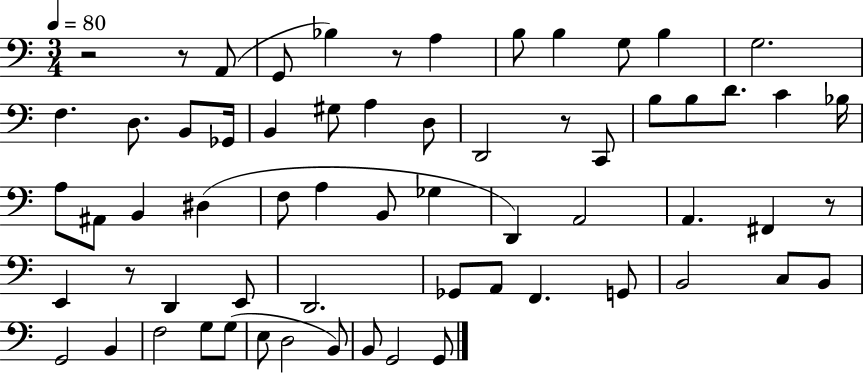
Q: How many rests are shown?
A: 6